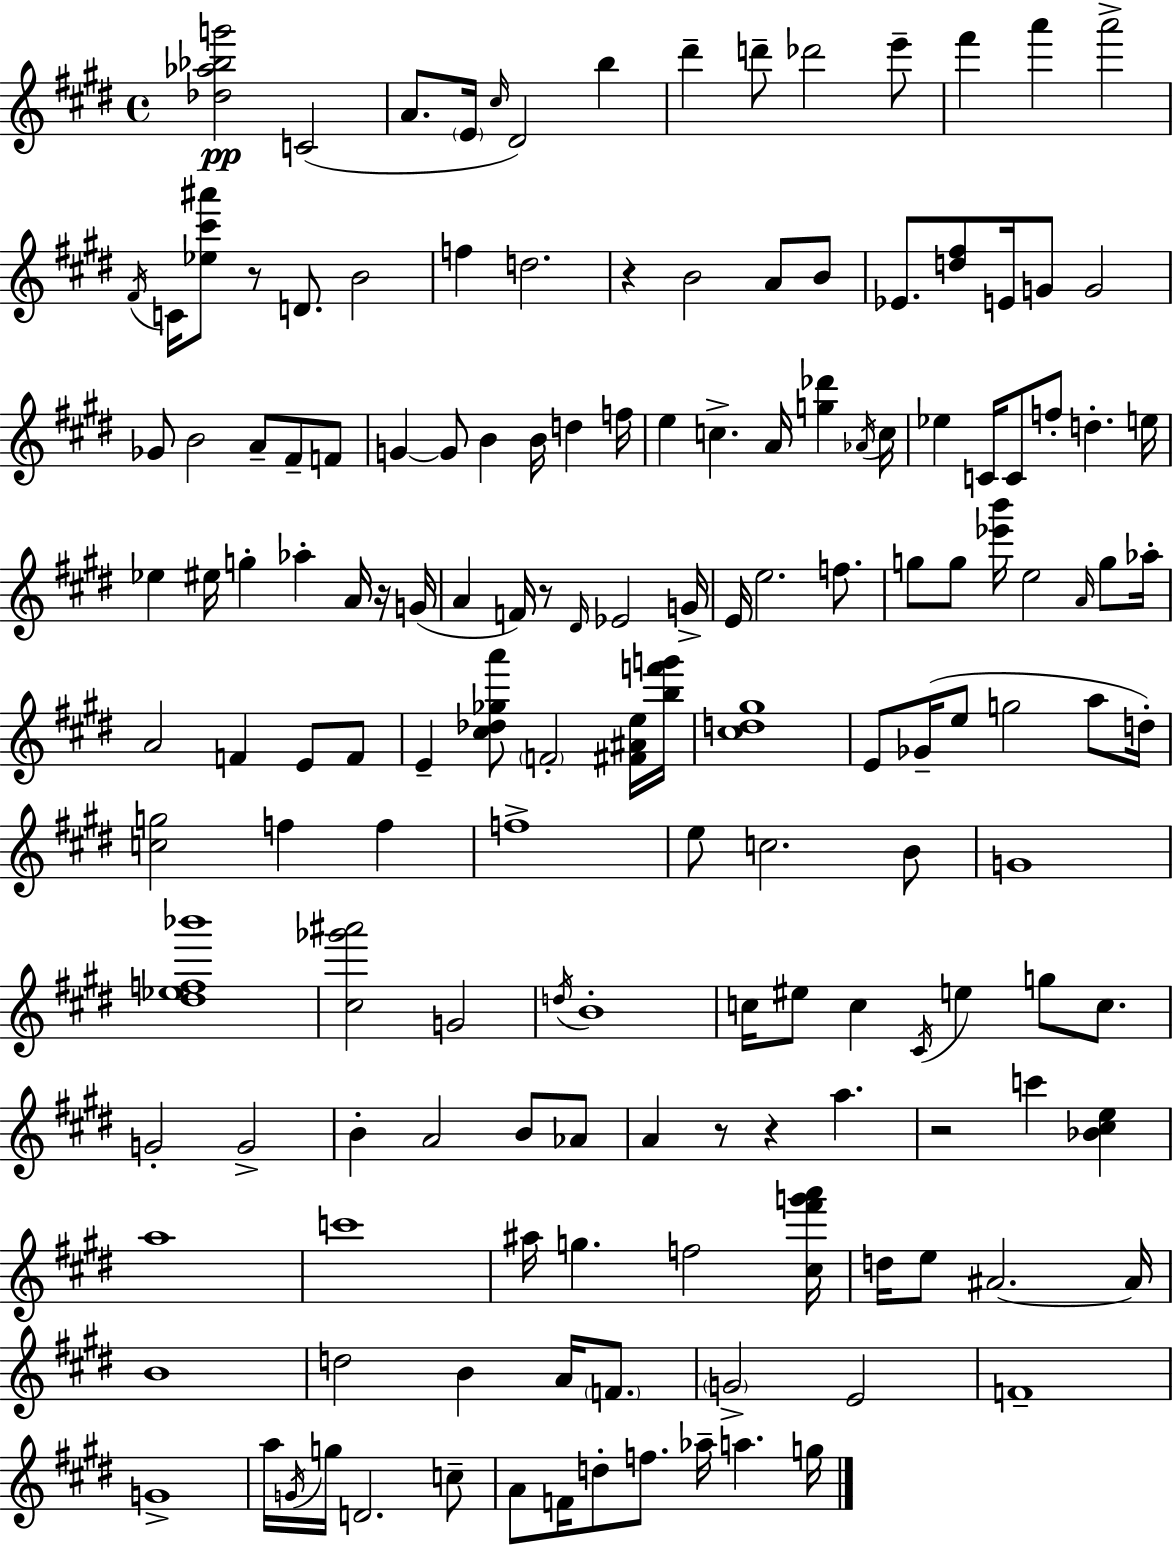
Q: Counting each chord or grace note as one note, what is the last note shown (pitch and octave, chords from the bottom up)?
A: G5